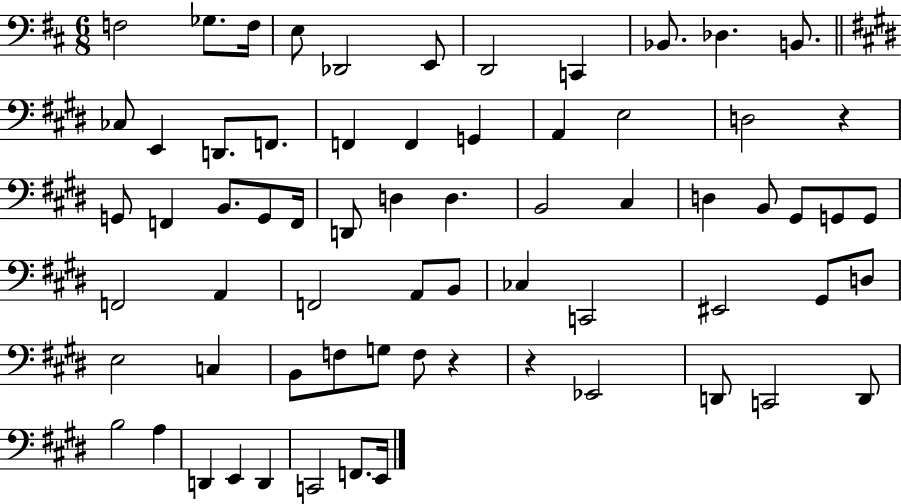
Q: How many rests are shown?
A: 3